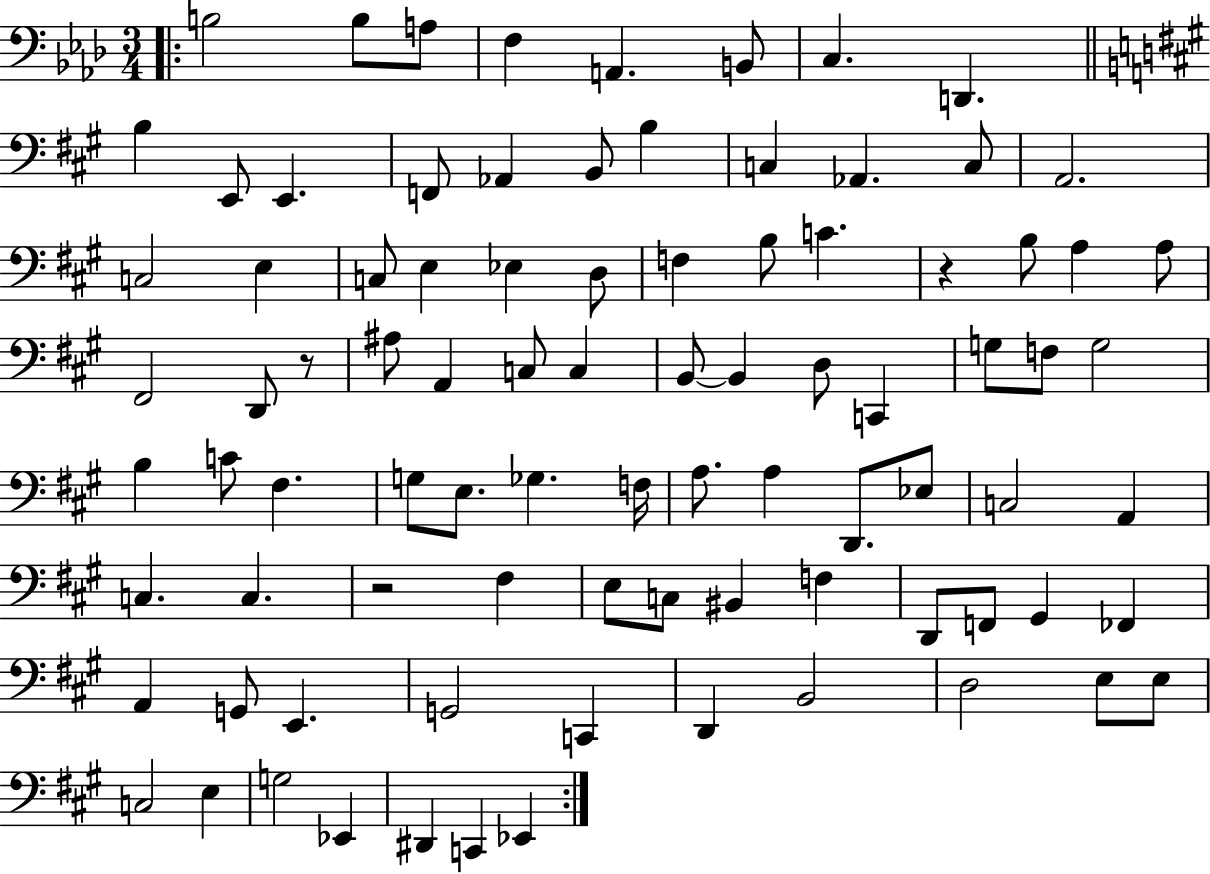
B3/h B3/e A3/e F3/q A2/q. B2/e C3/q. D2/q. B3/q E2/e E2/q. F2/e Ab2/q B2/e B3/q C3/q Ab2/q. C3/e A2/h. C3/h E3/q C3/e E3/q Eb3/q D3/e F3/q B3/e C4/q. R/q B3/e A3/q A3/e F#2/h D2/e R/e A#3/e A2/q C3/e C3/q B2/e B2/q D3/e C2/q G3/e F3/e G3/h B3/q C4/e F#3/q. G3/e E3/e. Gb3/q. F3/s A3/e. A3/q D2/e. Eb3/e C3/h A2/q C3/q. C3/q. R/h F#3/q E3/e C3/e B#2/q F3/q D2/e F2/e G#2/q Fb2/q A2/q G2/e E2/q. G2/h C2/q D2/q B2/h D3/h E3/e E3/e C3/h E3/q G3/h Eb2/q D#2/q C2/q Eb2/q